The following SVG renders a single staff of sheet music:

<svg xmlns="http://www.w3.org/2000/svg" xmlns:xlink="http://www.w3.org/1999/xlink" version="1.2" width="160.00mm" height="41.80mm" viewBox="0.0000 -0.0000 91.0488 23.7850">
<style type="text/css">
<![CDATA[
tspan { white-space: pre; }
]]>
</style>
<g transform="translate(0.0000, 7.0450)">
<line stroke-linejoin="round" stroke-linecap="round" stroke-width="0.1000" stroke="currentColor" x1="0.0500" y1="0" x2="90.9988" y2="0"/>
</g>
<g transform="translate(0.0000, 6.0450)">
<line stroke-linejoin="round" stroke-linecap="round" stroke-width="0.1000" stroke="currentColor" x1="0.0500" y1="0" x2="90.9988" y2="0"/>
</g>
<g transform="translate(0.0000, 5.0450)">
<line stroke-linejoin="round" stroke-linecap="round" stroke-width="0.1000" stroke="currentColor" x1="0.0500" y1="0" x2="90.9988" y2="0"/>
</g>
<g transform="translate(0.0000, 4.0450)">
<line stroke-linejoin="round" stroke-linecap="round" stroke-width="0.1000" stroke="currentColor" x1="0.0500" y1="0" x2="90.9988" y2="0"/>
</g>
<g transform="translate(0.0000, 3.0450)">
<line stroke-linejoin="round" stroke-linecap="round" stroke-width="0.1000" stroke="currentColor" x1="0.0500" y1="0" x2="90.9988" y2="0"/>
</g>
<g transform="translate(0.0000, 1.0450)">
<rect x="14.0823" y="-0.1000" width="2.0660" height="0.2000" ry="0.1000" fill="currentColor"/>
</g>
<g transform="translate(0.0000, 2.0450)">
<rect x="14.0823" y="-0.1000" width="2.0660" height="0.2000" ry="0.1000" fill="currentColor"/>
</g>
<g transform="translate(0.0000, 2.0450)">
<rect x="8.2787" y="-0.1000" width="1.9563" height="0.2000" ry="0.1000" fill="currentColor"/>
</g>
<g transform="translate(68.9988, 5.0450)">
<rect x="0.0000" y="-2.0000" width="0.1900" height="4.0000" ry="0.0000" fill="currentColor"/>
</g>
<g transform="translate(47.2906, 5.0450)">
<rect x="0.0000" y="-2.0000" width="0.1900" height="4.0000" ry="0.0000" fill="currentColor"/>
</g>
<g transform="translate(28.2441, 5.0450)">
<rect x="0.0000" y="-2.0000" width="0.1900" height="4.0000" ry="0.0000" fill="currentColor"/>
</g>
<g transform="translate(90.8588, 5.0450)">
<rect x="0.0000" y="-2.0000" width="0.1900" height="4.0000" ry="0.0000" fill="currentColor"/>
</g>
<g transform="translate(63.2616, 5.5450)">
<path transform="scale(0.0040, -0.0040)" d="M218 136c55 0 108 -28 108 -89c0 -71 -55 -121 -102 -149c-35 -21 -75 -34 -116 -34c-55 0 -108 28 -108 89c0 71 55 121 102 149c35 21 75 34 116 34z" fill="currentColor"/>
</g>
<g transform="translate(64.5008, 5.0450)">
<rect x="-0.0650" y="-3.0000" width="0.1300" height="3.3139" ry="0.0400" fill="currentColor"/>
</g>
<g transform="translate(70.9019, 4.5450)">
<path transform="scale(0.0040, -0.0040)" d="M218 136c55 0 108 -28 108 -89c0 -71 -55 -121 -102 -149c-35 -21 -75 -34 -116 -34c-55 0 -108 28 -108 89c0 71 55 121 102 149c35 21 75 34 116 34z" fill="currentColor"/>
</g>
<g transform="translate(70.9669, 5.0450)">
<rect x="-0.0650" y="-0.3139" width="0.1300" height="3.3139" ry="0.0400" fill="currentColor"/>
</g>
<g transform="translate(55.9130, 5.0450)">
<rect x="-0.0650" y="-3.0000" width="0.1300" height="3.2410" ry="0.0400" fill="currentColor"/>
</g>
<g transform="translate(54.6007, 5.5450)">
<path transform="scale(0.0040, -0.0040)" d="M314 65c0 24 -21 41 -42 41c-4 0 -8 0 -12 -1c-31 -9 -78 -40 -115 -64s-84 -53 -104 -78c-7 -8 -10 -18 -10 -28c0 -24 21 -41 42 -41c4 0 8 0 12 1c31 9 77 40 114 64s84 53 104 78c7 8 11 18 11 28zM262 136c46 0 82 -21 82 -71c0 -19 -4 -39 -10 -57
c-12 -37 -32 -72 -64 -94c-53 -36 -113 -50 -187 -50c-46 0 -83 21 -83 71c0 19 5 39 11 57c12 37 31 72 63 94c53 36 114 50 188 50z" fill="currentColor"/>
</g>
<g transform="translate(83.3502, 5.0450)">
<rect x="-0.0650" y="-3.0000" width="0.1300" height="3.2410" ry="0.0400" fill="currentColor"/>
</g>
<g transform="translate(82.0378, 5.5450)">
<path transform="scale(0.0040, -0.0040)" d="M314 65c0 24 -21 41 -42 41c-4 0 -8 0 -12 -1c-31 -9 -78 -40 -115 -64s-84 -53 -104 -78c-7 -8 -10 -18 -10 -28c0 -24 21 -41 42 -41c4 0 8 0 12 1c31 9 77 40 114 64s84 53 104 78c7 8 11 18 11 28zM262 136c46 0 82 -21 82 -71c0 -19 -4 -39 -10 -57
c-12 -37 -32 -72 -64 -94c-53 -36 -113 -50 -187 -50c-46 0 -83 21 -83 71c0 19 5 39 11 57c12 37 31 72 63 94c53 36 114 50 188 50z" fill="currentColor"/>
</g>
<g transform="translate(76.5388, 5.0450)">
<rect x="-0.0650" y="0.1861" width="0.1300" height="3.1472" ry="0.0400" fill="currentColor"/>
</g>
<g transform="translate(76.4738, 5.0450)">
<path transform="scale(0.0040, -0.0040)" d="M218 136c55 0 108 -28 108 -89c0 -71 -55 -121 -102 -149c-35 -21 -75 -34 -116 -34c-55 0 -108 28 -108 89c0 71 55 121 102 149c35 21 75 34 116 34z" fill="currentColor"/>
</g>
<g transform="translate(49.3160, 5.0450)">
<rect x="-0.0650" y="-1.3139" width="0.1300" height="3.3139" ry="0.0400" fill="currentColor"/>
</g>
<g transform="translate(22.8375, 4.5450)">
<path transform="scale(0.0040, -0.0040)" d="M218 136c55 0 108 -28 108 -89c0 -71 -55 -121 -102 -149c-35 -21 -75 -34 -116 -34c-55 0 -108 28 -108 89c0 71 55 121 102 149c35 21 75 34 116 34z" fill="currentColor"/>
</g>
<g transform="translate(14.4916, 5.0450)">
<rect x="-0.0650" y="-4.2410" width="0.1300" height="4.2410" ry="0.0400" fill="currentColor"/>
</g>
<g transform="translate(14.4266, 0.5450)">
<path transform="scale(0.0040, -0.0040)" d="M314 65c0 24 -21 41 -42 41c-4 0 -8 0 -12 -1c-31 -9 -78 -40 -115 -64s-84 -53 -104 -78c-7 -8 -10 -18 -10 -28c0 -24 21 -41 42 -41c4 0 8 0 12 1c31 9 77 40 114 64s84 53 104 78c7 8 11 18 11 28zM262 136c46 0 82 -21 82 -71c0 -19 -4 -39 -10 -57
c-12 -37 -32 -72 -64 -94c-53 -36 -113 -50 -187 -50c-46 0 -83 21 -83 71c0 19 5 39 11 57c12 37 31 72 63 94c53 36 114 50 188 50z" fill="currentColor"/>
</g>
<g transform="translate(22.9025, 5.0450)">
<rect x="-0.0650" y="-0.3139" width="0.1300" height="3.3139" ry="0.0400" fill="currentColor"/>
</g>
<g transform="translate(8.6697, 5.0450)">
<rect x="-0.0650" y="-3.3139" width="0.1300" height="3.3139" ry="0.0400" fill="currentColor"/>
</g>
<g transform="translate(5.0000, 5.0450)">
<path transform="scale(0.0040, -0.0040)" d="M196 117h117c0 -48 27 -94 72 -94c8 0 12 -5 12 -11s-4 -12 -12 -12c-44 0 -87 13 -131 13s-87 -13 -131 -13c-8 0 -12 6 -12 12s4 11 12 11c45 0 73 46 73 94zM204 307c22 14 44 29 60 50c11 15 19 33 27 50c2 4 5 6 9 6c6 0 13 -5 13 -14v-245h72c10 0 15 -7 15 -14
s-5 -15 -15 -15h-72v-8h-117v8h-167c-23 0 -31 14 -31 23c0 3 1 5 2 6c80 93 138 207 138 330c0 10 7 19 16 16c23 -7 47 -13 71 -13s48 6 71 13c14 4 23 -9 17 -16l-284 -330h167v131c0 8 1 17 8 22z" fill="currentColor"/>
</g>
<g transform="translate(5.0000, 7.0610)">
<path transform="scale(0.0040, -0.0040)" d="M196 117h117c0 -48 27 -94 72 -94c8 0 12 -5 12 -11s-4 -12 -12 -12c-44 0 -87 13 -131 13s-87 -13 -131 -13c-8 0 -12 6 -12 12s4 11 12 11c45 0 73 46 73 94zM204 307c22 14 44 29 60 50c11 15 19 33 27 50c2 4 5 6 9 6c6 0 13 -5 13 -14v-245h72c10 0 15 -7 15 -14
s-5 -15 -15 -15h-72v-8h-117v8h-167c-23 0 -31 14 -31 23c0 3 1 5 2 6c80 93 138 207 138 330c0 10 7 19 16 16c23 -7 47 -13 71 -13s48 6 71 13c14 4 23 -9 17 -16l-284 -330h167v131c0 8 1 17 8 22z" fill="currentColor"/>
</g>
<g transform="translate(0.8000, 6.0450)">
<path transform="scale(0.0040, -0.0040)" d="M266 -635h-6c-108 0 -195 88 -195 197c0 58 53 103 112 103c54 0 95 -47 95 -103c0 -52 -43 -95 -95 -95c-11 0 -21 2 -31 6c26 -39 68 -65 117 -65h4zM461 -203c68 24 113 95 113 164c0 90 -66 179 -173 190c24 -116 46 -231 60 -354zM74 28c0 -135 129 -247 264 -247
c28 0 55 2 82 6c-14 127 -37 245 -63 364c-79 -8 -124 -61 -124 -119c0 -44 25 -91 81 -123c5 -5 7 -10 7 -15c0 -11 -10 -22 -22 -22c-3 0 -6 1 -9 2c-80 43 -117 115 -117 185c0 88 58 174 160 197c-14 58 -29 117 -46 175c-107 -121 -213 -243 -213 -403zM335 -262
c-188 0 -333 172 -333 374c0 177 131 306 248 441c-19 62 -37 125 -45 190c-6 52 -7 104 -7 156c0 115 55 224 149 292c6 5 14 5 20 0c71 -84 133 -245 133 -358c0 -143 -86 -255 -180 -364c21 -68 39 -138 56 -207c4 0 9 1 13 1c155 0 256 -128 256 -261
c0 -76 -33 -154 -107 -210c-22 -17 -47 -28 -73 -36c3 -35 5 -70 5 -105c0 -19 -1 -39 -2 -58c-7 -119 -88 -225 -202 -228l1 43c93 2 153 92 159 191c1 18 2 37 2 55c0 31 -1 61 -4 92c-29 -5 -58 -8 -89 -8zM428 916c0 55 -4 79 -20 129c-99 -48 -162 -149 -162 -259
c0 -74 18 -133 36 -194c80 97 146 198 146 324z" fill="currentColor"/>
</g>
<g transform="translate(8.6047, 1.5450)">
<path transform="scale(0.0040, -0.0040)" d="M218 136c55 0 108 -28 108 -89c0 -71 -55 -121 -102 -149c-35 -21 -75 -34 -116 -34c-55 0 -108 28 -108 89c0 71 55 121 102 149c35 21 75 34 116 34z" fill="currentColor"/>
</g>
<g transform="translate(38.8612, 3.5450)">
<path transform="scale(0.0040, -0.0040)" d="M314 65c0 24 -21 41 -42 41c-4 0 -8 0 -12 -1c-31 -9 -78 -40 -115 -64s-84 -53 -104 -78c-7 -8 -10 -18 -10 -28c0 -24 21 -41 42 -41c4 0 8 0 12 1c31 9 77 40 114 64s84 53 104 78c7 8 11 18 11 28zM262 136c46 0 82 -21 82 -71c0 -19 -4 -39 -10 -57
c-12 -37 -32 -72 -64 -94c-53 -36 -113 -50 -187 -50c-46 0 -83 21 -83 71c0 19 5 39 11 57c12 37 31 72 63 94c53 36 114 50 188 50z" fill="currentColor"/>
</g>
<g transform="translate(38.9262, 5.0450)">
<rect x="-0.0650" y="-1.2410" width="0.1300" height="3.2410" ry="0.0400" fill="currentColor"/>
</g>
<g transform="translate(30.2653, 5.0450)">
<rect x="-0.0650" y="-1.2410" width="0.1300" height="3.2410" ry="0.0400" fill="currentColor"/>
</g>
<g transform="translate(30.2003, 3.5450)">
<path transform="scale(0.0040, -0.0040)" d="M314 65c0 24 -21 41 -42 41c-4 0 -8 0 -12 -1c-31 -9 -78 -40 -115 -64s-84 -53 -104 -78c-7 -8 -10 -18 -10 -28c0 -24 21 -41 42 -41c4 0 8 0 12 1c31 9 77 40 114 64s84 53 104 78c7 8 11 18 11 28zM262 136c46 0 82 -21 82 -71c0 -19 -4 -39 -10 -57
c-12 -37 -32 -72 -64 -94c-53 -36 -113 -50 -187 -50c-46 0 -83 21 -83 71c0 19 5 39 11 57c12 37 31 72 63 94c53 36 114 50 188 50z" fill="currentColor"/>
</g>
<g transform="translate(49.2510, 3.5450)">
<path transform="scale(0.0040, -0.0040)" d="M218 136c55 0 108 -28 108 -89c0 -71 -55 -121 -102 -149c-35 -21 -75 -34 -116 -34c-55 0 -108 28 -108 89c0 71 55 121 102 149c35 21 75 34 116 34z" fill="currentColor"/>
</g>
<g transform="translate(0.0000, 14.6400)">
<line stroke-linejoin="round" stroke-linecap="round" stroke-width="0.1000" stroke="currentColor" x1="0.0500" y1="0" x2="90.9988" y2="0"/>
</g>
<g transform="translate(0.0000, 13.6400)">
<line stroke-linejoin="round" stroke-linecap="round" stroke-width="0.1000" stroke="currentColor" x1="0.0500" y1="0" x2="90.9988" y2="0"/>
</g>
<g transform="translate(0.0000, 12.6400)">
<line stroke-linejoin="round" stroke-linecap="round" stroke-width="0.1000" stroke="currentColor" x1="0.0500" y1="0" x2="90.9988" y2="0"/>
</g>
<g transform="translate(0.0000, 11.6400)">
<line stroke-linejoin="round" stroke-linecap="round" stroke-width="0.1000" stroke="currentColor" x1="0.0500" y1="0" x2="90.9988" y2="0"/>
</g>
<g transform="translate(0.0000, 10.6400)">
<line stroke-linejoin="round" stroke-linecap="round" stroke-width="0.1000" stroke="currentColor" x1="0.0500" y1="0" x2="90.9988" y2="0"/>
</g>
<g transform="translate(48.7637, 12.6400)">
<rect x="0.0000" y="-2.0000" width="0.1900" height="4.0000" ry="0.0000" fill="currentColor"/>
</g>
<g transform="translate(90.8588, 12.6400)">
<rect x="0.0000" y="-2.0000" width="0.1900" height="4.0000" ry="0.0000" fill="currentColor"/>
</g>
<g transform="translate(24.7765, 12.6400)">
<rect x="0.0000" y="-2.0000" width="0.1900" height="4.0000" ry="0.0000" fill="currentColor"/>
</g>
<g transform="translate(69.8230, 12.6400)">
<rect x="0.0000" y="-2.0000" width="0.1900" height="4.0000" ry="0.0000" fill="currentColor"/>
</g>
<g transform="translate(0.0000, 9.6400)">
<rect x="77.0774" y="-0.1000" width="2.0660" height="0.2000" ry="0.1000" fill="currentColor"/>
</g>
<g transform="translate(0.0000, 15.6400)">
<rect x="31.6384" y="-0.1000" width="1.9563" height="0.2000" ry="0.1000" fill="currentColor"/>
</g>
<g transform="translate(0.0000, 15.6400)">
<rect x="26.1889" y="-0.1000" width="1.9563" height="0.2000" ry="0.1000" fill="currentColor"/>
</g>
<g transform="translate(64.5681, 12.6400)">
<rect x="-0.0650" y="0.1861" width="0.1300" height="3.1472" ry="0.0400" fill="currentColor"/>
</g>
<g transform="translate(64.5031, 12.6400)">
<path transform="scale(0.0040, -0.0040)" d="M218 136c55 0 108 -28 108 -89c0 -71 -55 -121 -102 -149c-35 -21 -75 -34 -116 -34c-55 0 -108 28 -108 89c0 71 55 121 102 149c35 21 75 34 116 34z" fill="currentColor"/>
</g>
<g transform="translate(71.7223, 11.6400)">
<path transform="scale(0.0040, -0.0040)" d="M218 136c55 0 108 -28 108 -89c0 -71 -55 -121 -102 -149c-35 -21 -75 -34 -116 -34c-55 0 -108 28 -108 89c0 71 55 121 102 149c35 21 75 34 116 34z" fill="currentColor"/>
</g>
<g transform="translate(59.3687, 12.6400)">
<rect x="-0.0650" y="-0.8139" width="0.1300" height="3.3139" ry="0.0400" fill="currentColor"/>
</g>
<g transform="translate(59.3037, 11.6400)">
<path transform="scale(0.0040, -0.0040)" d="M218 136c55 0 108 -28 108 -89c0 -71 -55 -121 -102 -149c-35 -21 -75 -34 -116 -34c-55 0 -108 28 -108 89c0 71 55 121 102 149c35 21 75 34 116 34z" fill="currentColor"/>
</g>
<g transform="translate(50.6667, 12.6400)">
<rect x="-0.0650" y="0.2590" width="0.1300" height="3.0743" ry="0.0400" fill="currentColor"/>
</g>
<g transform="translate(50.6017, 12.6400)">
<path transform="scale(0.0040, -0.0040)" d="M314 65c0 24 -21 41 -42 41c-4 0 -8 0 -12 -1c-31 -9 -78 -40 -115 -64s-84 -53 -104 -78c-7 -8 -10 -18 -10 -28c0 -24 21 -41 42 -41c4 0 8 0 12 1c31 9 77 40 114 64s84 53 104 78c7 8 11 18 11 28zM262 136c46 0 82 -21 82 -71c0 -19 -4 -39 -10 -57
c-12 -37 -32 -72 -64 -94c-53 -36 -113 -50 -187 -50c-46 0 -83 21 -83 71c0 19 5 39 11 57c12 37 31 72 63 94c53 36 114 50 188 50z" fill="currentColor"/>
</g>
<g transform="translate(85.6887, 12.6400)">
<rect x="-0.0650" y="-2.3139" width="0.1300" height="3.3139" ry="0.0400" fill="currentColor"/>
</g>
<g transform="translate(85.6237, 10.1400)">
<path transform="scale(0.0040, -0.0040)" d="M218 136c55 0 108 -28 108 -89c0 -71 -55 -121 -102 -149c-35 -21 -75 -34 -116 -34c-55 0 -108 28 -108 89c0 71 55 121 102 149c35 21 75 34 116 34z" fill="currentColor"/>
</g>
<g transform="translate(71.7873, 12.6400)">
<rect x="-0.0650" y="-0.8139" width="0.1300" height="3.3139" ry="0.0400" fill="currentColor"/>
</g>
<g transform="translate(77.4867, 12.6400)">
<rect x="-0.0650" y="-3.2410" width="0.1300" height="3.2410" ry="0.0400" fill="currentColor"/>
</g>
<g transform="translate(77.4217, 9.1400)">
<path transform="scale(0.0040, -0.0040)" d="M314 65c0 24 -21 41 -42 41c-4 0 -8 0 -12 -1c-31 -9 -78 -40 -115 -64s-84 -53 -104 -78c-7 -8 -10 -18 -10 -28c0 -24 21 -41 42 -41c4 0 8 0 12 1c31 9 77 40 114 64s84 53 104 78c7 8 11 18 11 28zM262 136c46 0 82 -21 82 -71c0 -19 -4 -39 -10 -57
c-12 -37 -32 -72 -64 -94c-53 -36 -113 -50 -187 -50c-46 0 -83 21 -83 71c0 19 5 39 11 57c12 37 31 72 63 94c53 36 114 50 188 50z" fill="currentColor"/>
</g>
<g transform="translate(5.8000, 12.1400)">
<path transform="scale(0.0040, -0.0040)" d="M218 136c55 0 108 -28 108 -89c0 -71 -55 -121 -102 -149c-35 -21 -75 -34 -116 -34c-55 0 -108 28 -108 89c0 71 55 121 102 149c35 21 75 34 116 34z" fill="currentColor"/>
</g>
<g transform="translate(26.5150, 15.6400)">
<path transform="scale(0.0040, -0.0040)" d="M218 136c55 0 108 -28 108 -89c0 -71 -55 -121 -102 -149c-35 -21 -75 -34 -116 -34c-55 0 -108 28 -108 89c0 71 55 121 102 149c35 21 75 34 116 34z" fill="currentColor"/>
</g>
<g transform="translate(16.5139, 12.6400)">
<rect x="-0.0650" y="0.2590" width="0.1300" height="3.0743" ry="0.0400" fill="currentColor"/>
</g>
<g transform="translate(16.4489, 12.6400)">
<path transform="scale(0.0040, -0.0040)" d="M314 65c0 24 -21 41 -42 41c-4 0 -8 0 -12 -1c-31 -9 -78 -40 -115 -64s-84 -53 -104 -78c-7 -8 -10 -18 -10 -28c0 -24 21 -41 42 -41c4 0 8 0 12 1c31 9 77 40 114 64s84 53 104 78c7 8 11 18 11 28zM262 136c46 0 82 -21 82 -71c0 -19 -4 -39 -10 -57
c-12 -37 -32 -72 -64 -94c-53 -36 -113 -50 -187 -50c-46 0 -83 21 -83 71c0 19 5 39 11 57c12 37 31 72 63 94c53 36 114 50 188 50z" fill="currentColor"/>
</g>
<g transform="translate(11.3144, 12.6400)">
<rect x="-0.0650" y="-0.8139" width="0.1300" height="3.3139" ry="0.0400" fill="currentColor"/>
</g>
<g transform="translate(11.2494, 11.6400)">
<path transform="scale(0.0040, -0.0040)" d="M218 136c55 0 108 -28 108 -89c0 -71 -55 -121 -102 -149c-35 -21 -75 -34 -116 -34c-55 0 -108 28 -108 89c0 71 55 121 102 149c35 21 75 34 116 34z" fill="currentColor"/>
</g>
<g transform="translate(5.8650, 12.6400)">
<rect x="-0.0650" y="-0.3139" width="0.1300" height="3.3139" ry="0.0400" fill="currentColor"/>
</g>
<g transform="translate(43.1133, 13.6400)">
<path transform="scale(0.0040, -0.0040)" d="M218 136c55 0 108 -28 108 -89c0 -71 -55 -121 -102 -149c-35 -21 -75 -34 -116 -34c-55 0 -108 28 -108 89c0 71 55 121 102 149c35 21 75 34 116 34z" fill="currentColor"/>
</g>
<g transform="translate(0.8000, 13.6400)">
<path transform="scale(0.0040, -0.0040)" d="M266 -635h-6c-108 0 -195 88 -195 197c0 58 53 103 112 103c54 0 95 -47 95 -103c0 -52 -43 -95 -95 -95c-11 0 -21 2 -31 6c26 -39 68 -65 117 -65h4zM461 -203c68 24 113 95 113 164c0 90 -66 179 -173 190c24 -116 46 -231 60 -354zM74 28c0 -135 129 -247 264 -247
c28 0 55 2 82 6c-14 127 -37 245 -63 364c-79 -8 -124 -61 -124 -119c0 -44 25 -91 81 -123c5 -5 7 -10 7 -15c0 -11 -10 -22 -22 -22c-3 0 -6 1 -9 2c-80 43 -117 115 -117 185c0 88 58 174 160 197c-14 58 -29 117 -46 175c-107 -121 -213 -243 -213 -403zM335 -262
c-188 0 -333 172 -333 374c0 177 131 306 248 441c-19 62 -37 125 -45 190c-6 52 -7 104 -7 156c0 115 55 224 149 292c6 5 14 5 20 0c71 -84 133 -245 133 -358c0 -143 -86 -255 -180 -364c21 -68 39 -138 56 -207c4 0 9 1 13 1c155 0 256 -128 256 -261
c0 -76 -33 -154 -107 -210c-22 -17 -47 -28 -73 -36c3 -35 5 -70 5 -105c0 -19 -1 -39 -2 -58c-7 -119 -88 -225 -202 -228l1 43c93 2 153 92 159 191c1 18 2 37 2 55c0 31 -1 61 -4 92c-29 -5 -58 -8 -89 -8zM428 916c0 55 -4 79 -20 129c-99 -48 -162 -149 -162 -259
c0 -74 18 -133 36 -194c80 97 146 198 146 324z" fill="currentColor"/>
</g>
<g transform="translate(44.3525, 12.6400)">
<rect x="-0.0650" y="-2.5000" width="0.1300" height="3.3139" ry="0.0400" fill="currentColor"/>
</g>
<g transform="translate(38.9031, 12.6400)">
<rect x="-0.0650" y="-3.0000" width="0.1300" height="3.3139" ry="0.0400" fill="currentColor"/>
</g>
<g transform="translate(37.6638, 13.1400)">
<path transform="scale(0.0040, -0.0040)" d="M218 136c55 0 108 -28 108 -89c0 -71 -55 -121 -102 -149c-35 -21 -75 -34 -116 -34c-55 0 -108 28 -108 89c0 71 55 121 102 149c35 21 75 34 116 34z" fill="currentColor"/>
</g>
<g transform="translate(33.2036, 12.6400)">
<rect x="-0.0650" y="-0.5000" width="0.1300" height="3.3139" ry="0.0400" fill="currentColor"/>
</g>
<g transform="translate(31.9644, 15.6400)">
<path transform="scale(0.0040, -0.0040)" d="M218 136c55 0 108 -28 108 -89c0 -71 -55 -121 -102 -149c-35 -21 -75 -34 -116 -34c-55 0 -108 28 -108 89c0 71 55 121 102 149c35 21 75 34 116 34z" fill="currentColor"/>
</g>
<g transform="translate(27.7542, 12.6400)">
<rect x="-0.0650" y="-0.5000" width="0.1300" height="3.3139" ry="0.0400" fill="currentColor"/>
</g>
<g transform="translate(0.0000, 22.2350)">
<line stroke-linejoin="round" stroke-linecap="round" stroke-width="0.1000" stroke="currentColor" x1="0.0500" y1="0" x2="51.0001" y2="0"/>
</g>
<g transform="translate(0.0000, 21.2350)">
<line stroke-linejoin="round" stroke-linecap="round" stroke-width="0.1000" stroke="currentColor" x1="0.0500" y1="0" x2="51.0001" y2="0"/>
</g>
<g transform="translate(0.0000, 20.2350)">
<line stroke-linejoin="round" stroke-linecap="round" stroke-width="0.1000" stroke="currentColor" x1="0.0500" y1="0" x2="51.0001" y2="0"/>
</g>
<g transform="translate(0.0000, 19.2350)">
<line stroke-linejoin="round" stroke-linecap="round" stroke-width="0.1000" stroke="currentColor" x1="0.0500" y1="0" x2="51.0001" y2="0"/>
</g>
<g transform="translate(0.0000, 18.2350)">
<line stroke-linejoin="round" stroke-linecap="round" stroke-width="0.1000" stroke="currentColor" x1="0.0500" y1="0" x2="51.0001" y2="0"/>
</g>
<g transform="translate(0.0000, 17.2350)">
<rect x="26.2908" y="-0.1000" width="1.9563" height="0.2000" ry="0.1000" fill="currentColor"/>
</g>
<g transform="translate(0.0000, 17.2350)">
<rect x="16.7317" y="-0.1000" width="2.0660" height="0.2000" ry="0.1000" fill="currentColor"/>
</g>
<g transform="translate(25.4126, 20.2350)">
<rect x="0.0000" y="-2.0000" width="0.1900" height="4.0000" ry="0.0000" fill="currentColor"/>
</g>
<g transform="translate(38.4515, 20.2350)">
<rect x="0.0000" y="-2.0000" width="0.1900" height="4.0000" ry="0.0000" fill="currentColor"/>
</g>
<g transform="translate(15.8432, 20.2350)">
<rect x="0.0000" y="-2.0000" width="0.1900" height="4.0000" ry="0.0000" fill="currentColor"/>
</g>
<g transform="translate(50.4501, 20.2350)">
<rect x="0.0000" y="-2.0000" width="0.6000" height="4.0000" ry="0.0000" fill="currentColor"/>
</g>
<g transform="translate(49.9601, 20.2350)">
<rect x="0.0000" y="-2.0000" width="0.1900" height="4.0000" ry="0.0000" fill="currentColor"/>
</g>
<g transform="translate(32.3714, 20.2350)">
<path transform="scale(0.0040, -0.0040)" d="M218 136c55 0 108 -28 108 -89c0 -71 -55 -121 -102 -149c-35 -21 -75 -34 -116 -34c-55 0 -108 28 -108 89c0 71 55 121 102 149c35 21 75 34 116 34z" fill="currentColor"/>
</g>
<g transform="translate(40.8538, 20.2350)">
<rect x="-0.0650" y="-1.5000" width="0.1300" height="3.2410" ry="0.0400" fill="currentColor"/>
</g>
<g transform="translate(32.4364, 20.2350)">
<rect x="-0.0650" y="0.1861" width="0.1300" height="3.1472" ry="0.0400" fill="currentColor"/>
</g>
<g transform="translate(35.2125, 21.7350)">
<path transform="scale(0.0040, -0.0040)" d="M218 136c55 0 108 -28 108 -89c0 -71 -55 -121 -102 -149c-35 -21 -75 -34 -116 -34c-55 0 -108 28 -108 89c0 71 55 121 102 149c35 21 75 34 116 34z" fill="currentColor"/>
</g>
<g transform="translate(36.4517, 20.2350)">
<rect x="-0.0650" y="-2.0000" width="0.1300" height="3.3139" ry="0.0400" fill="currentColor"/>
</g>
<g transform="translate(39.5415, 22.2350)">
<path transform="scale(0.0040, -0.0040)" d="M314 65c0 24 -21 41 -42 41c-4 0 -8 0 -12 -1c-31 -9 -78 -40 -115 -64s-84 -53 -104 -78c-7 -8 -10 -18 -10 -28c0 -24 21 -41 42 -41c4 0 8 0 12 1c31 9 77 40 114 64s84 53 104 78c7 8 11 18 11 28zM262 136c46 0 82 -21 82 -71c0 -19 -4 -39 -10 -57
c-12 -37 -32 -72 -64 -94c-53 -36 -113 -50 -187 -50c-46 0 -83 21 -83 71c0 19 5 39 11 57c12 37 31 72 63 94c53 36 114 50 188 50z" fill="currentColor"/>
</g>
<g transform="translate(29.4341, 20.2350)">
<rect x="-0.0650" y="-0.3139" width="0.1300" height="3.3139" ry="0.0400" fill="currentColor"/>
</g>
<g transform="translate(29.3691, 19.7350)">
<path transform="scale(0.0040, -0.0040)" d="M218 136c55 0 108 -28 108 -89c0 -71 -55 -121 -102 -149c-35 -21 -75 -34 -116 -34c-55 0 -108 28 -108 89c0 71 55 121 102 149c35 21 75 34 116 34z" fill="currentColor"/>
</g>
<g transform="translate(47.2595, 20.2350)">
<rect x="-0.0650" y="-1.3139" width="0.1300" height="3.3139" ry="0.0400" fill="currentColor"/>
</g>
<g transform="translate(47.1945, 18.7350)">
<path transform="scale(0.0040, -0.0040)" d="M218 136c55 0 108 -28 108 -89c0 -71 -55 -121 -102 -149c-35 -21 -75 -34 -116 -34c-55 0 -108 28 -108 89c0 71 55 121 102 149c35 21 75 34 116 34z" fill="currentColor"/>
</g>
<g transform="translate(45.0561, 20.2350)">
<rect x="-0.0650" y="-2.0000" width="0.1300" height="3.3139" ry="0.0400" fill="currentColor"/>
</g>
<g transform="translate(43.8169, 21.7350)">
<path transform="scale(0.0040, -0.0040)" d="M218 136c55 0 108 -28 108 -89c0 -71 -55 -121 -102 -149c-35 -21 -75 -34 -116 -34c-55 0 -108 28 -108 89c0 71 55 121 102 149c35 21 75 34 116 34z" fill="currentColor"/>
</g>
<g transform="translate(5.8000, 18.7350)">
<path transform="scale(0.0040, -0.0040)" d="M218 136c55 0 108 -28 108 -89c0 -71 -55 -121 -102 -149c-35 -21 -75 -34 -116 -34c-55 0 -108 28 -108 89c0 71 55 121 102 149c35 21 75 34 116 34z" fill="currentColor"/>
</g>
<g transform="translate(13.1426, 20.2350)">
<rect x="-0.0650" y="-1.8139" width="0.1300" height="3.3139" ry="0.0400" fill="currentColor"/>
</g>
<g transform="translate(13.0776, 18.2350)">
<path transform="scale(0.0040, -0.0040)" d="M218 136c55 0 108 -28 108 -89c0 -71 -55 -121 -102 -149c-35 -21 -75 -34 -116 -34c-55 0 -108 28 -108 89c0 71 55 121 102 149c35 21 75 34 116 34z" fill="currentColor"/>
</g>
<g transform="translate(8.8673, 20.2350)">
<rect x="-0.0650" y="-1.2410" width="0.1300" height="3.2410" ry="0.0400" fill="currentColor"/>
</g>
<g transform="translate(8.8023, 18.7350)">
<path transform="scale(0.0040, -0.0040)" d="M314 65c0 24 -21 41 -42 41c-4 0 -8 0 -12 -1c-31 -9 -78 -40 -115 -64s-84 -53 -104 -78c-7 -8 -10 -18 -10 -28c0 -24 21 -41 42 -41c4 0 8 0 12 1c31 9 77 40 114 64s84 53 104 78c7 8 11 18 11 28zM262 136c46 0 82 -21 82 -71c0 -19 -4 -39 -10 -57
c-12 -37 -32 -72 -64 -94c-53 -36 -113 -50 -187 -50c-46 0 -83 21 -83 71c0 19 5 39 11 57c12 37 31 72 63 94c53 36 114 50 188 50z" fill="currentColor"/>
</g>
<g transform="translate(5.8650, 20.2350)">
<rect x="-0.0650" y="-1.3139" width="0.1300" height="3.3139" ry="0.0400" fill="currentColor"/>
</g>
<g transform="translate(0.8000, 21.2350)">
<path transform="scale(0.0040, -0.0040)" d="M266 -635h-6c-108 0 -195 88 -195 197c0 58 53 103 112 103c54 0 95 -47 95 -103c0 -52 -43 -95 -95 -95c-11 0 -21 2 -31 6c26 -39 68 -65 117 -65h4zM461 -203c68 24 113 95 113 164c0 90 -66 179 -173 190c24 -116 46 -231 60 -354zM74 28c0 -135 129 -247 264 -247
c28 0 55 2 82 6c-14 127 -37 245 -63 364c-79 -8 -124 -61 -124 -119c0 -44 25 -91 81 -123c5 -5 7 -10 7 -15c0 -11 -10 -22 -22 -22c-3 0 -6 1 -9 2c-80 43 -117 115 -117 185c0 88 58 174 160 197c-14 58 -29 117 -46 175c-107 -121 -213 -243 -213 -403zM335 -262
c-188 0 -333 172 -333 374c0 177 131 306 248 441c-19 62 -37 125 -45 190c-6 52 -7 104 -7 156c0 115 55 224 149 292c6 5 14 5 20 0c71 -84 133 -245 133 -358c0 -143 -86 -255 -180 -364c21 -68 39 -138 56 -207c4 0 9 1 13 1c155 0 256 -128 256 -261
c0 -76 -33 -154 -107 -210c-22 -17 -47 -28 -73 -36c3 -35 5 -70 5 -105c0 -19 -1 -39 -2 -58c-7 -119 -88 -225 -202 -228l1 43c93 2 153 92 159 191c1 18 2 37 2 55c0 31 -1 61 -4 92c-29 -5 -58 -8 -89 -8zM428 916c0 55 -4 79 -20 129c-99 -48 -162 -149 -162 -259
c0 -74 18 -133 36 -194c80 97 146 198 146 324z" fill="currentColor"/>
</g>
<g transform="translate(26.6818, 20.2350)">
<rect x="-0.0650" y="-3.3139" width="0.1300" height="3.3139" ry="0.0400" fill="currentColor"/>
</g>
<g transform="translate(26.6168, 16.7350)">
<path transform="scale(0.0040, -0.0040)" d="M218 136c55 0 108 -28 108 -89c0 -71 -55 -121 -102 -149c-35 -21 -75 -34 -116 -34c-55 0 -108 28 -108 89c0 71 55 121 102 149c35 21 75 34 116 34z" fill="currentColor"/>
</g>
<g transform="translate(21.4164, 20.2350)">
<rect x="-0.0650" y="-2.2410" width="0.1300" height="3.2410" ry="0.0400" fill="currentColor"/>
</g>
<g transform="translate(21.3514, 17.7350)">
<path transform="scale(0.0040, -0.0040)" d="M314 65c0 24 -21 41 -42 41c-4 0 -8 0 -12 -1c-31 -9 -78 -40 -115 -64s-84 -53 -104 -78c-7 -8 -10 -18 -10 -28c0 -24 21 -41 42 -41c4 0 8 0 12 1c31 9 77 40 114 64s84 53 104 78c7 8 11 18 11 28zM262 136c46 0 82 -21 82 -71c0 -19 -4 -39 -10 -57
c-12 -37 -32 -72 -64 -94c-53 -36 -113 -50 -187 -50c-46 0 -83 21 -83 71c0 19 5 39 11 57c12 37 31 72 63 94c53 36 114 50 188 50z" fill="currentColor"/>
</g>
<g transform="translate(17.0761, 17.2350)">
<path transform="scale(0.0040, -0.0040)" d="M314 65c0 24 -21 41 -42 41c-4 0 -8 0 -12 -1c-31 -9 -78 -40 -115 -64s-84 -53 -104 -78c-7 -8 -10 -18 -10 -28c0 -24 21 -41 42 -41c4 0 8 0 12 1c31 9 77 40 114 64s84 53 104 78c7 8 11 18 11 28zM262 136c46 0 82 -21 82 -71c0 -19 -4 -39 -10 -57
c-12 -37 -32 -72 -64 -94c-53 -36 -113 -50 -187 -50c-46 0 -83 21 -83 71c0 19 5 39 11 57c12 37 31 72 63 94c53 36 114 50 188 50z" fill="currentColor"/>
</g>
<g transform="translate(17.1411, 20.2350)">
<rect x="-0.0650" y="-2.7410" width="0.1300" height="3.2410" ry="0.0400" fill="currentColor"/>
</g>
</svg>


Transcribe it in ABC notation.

X:1
T:
M:4/4
L:1/8
K:C
b2 d'4 c2 | e4 e4 | e2 A4 A2 | c2 B2 A4 |
c2 d2 B4 | C2 C2 A2 G2 | B4 d2 B2 | d2 b4 g2 |
e2 e4 f2 | a4 g4 | b2 c2 B2 F2 | E4 F2 e2 |]